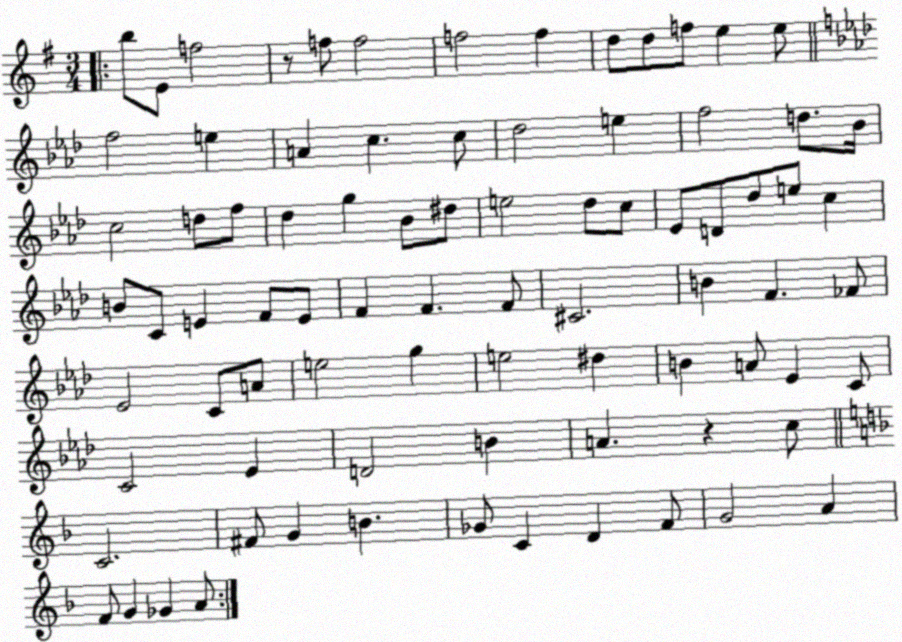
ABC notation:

X:1
T:
M:3/4
L:1/8
K:G
|: b E =f4 | z =f =f4 | =f4 =f2 | d d =f e2 e ||
K:Ab
f4 =e2 | =A2 c3 c | d4 =e2 | f4 =d3/2 B/2 |
c4 =d f | d2 g2 B ^d | =e4 d c | E =D _d =e c2 |
=B C =E2 F =E | F2 F3 F | ^C6 | =B2 F3 _F |
E4 C =A | =e4 g2 | =e4 ^d2 | =B2 =A E2 C |
C4 E2 | =D4 =B2 | =A3 z2 c ||
K:F
C6 | ^F G2 =B3 | _G C2 D2 F | G4 A2 |
F G2 _G2 A :|